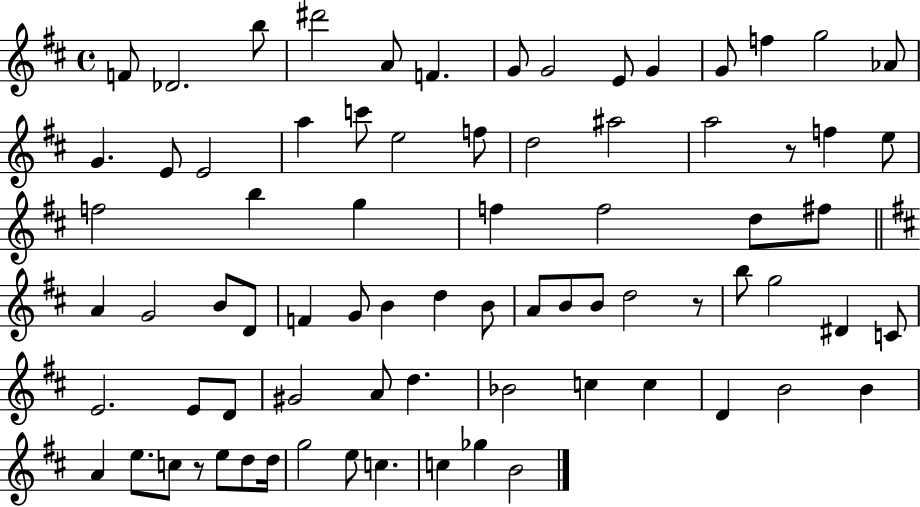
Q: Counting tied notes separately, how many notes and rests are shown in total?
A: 77